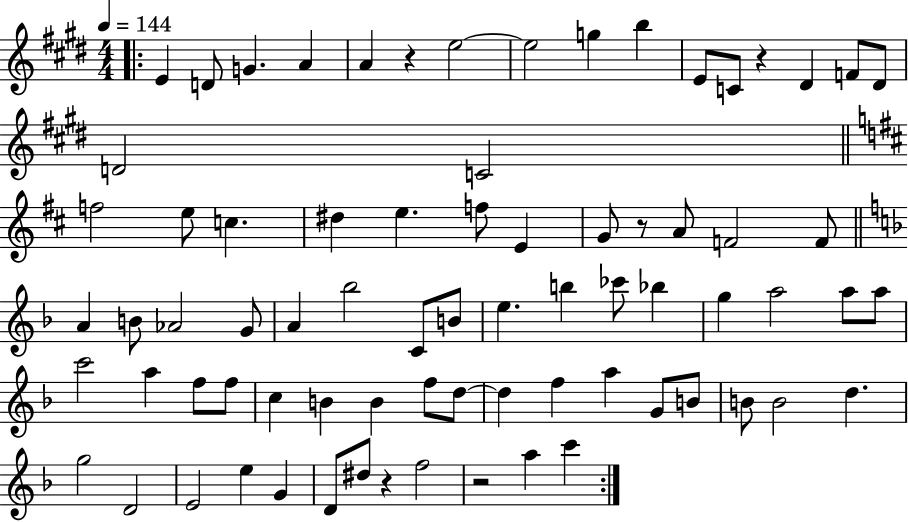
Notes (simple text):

E4/q D4/e G4/q. A4/q A4/q R/q E5/h E5/h G5/q B5/q E4/e C4/e R/q D#4/q F4/e D#4/e D4/h C4/h F5/h E5/e C5/q. D#5/q E5/q. F5/e E4/q G4/e R/e A4/e F4/h F4/e A4/q B4/e Ab4/h G4/e A4/q Bb5/h C4/e B4/e E5/q. B5/q Cb6/e Bb5/q G5/q A5/h A5/e A5/e C6/h A5/q F5/e F5/e C5/q B4/q B4/q F5/e D5/e D5/q F5/q A5/q G4/e B4/e B4/e B4/h D5/q. G5/h D4/h E4/h E5/q G4/q D4/e D#5/e R/q F5/h R/h A5/q C6/q